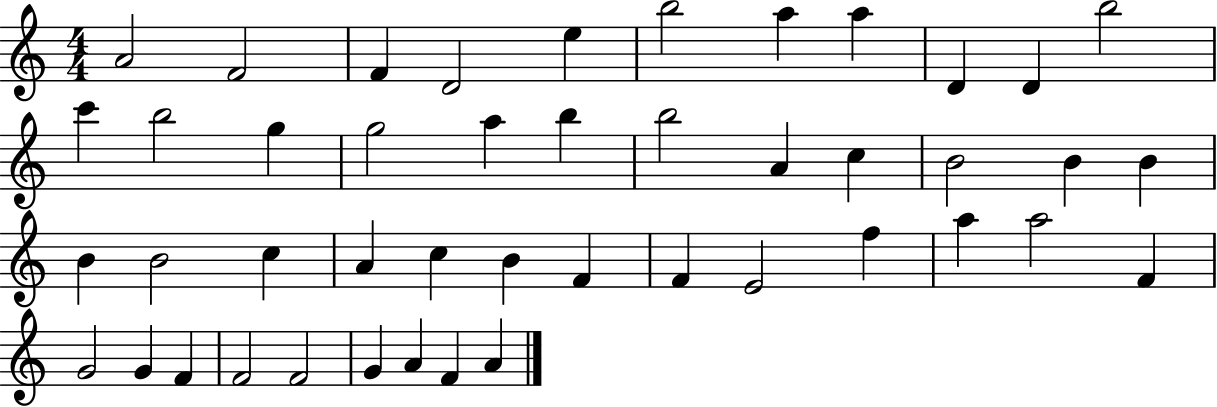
A4/h F4/h F4/q D4/h E5/q B5/h A5/q A5/q D4/q D4/q B5/h C6/q B5/h G5/q G5/h A5/q B5/q B5/h A4/q C5/q B4/h B4/q B4/q B4/q B4/h C5/q A4/q C5/q B4/q F4/q F4/q E4/h F5/q A5/q A5/h F4/q G4/h G4/q F4/q F4/h F4/h G4/q A4/q F4/q A4/q